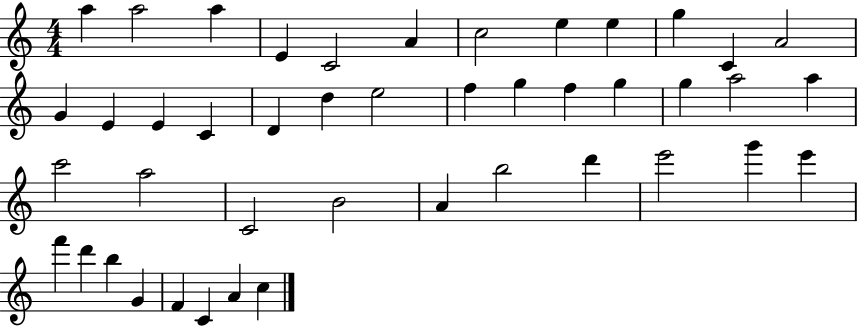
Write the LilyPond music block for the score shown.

{
  \clef treble
  \numericTimeSignature
  \time 4/4
  \key c \major
  a''4 a''2 a''4 | e'4 c'2 a'4 | c''2 e''4 e''4 | g''4 c'4 a'2 | \break g'4 e'4 e'4 c'4 | d'4 d''4 e''2 | f''4 g''4 f''4 g''4 | g''4 a''2 a''4 | \break c'''2 a''2 | c'2 b'2 | a'4 b''2 d'''4 | e'''2 g'''4 e'''4 | \break f'''4 d'''4 b''4 g'4 | f'4 c'4 a'4 c''4 | \bar "|."
}